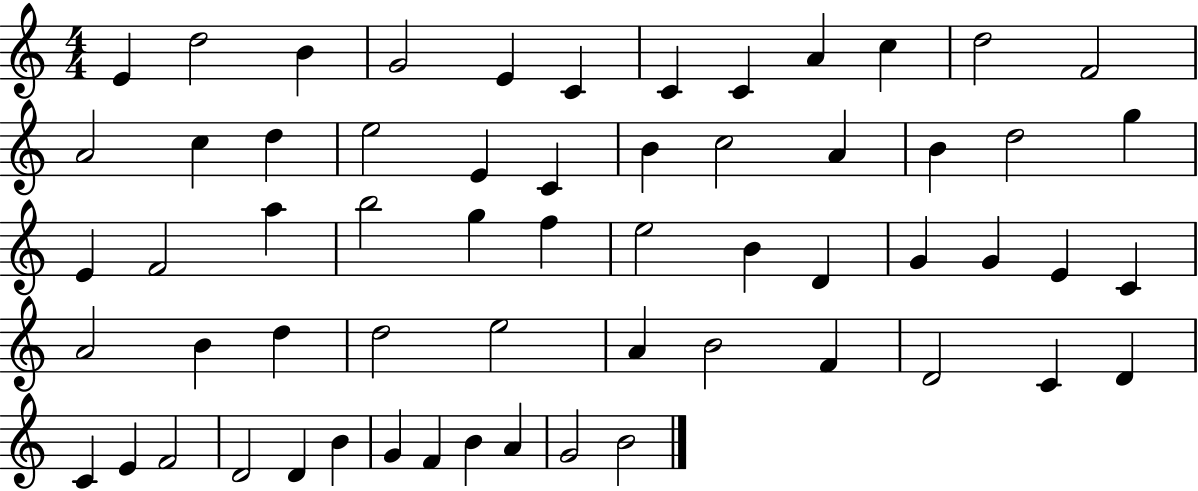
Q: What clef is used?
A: treble